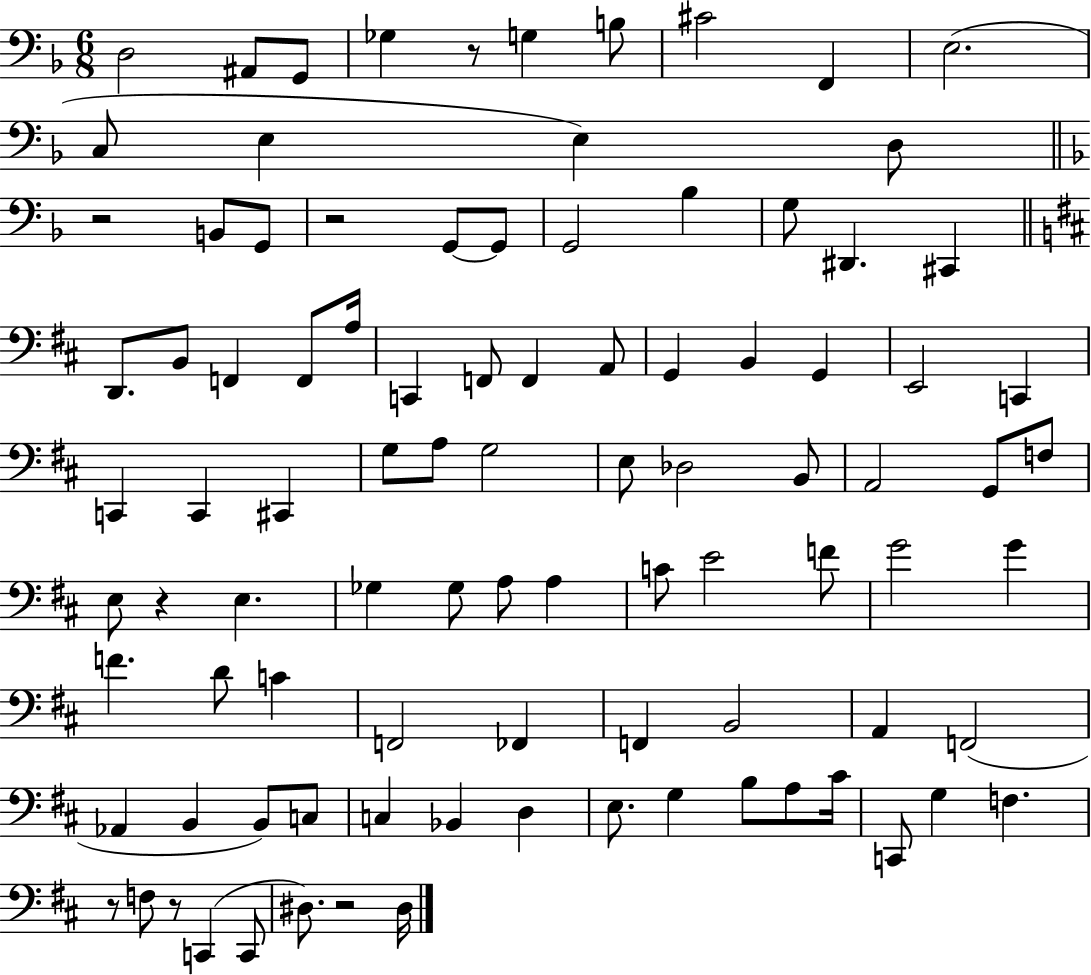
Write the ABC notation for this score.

X:1
T:
M:6/8
L:1/8
K:F clef=bass
D,4 ^A,, G,, | _G,2 z =G,2 =B, | ^C4 F,,2 | (E,6 |
C, E,2 E,2) D, ||
K:F clef=bass
z4 =B,, G,, | z4 G,,- G,, | G,,4 B,2 | G, ^D,,3 ^C,,2 ||
K:Bm clef=bass
D,,3/2 B,, =F,,2 =F,, A,/2 | =C,,2 =F,, =F,,2 A,, | G,,2 B,,2 G,,2 | E,,4 =C,,2 |
=C,,2 =C,,2 ^C,,2 | G, A, G,4 | E, _D,4 B,, | A,,4 G,, =F, |
E, z2 E,3 | _G,2 _G, A, A,2 | =C E4 =F | G4 G2 |
=F3 D =C2 | =F,,4 _F,,2 | =F,,2 B,,4 | A,,2 (=F,,4 |
_A,,2 B,,2 B,,) =C, | =C,2 _B,,2 D,2 | E,3/2 G,2 B, A, C/2 | =C,, G,2 =F,3 |
z =F, z (=C,,2 =C,, | ^D,3/2) z4 ^D,/2 |]